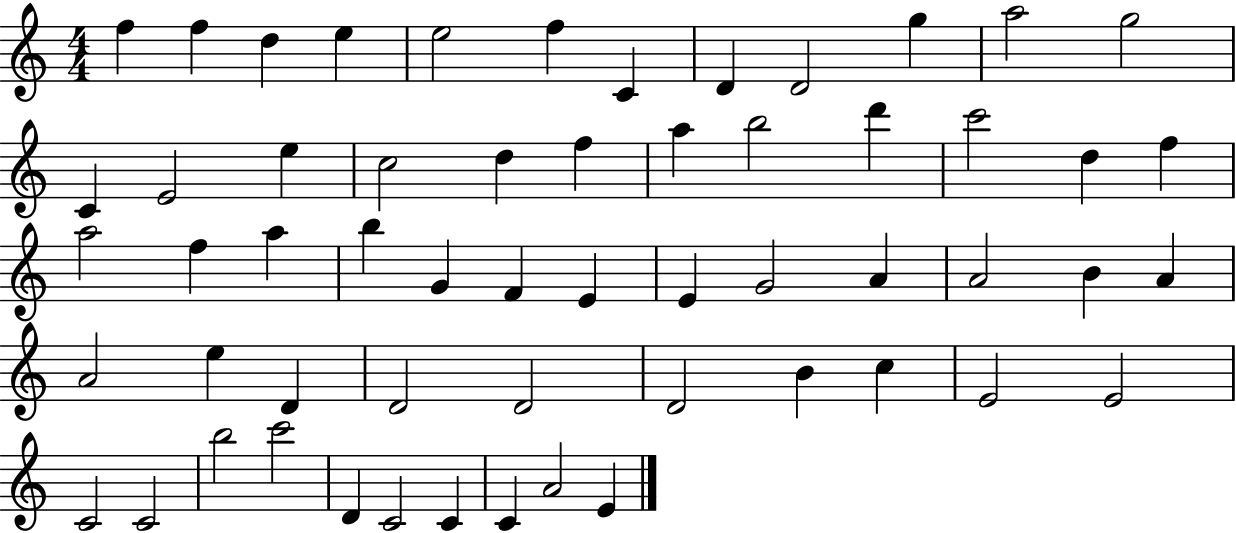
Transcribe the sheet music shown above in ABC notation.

X:1
T:
M:4/4
L:1/8
K:C
f2 f2 d2 e2 | e4 f2 C2 | D2 D4 g2 | a4 g4 |
C2 E4 e2 | c4 d2 f2 | a2 b4 d'2 | c'4 d2 f2 |
a4 f2 a2 | b2 G2 F2 E2 | E2 G4 A2 | A4 B2 A2 |
A4 e2 D2 | D4 D4 | D4 B2 c2 | E4 E4 |
C4 C4 | b4 c'4 | D2 C4 C2 | C2 A4 E2 |]